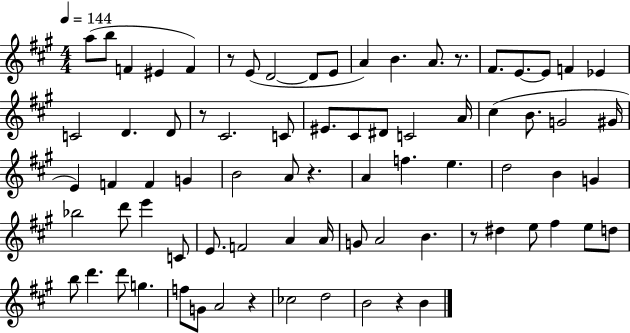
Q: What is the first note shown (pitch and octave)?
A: A5